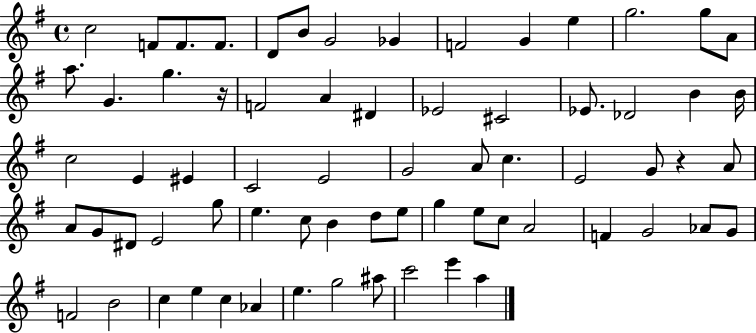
C5/h F4/e F4/e. F4/e. D4/e B4/e G4/h Gb4/q F4/h G4/q E5/q G5/h. G5/e A4/e A5/e. G4/q. G5/q. R/s F4/h A4/q D#4/q Eb4/h C#4/h Eb4/e. Db4/h B4/q B4/s C5/h E4/q E#4/q C4/h E4/h G4/h A4/e C5/q. E4/h G4/e R/q A4/e A4/e G4/e D#4/e E4/h G5/e E5/q. C5/e B4/q D5/e E5/e G5/q E5/e C5/e A4/h F4/q G4/h Ab4/e G4/e F4/h B4/h C5/q E5/q C5/q Ab4/q E5/q. G5/h A#5/e C6/h E6/q A5/q